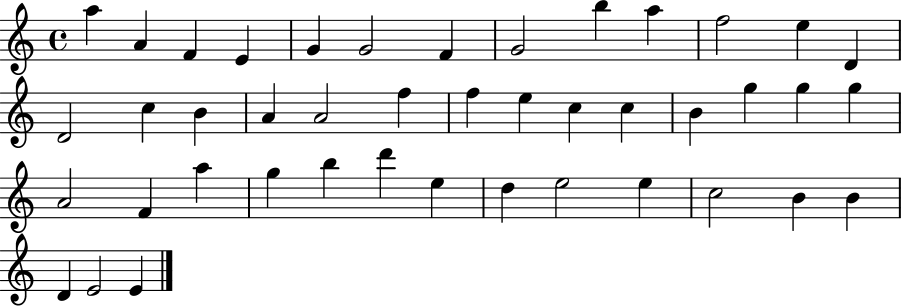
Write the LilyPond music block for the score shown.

{
  \clef treble
  \time 4/4
  \defaultTimeSignature
  \key c \major
  a''4 a'4 f'4 e'4 | g'4 g'2 f'4 | g'2 b''4 a''4 | f''2 e''4 d'4 | \break d'2 c''4 b'4 | a'4 a'2 f''4 | f''4 e''4 c''4 c''4 | b'4 g''4 g''4 g''4 | \break a'2 f'4 a''4 | g''4 b''4 d'''4 e''4 | d''4 e''2 e''4 | c''2 b'4 b'4 | \break d'4 e'2 e'4 | \bar "|."
}